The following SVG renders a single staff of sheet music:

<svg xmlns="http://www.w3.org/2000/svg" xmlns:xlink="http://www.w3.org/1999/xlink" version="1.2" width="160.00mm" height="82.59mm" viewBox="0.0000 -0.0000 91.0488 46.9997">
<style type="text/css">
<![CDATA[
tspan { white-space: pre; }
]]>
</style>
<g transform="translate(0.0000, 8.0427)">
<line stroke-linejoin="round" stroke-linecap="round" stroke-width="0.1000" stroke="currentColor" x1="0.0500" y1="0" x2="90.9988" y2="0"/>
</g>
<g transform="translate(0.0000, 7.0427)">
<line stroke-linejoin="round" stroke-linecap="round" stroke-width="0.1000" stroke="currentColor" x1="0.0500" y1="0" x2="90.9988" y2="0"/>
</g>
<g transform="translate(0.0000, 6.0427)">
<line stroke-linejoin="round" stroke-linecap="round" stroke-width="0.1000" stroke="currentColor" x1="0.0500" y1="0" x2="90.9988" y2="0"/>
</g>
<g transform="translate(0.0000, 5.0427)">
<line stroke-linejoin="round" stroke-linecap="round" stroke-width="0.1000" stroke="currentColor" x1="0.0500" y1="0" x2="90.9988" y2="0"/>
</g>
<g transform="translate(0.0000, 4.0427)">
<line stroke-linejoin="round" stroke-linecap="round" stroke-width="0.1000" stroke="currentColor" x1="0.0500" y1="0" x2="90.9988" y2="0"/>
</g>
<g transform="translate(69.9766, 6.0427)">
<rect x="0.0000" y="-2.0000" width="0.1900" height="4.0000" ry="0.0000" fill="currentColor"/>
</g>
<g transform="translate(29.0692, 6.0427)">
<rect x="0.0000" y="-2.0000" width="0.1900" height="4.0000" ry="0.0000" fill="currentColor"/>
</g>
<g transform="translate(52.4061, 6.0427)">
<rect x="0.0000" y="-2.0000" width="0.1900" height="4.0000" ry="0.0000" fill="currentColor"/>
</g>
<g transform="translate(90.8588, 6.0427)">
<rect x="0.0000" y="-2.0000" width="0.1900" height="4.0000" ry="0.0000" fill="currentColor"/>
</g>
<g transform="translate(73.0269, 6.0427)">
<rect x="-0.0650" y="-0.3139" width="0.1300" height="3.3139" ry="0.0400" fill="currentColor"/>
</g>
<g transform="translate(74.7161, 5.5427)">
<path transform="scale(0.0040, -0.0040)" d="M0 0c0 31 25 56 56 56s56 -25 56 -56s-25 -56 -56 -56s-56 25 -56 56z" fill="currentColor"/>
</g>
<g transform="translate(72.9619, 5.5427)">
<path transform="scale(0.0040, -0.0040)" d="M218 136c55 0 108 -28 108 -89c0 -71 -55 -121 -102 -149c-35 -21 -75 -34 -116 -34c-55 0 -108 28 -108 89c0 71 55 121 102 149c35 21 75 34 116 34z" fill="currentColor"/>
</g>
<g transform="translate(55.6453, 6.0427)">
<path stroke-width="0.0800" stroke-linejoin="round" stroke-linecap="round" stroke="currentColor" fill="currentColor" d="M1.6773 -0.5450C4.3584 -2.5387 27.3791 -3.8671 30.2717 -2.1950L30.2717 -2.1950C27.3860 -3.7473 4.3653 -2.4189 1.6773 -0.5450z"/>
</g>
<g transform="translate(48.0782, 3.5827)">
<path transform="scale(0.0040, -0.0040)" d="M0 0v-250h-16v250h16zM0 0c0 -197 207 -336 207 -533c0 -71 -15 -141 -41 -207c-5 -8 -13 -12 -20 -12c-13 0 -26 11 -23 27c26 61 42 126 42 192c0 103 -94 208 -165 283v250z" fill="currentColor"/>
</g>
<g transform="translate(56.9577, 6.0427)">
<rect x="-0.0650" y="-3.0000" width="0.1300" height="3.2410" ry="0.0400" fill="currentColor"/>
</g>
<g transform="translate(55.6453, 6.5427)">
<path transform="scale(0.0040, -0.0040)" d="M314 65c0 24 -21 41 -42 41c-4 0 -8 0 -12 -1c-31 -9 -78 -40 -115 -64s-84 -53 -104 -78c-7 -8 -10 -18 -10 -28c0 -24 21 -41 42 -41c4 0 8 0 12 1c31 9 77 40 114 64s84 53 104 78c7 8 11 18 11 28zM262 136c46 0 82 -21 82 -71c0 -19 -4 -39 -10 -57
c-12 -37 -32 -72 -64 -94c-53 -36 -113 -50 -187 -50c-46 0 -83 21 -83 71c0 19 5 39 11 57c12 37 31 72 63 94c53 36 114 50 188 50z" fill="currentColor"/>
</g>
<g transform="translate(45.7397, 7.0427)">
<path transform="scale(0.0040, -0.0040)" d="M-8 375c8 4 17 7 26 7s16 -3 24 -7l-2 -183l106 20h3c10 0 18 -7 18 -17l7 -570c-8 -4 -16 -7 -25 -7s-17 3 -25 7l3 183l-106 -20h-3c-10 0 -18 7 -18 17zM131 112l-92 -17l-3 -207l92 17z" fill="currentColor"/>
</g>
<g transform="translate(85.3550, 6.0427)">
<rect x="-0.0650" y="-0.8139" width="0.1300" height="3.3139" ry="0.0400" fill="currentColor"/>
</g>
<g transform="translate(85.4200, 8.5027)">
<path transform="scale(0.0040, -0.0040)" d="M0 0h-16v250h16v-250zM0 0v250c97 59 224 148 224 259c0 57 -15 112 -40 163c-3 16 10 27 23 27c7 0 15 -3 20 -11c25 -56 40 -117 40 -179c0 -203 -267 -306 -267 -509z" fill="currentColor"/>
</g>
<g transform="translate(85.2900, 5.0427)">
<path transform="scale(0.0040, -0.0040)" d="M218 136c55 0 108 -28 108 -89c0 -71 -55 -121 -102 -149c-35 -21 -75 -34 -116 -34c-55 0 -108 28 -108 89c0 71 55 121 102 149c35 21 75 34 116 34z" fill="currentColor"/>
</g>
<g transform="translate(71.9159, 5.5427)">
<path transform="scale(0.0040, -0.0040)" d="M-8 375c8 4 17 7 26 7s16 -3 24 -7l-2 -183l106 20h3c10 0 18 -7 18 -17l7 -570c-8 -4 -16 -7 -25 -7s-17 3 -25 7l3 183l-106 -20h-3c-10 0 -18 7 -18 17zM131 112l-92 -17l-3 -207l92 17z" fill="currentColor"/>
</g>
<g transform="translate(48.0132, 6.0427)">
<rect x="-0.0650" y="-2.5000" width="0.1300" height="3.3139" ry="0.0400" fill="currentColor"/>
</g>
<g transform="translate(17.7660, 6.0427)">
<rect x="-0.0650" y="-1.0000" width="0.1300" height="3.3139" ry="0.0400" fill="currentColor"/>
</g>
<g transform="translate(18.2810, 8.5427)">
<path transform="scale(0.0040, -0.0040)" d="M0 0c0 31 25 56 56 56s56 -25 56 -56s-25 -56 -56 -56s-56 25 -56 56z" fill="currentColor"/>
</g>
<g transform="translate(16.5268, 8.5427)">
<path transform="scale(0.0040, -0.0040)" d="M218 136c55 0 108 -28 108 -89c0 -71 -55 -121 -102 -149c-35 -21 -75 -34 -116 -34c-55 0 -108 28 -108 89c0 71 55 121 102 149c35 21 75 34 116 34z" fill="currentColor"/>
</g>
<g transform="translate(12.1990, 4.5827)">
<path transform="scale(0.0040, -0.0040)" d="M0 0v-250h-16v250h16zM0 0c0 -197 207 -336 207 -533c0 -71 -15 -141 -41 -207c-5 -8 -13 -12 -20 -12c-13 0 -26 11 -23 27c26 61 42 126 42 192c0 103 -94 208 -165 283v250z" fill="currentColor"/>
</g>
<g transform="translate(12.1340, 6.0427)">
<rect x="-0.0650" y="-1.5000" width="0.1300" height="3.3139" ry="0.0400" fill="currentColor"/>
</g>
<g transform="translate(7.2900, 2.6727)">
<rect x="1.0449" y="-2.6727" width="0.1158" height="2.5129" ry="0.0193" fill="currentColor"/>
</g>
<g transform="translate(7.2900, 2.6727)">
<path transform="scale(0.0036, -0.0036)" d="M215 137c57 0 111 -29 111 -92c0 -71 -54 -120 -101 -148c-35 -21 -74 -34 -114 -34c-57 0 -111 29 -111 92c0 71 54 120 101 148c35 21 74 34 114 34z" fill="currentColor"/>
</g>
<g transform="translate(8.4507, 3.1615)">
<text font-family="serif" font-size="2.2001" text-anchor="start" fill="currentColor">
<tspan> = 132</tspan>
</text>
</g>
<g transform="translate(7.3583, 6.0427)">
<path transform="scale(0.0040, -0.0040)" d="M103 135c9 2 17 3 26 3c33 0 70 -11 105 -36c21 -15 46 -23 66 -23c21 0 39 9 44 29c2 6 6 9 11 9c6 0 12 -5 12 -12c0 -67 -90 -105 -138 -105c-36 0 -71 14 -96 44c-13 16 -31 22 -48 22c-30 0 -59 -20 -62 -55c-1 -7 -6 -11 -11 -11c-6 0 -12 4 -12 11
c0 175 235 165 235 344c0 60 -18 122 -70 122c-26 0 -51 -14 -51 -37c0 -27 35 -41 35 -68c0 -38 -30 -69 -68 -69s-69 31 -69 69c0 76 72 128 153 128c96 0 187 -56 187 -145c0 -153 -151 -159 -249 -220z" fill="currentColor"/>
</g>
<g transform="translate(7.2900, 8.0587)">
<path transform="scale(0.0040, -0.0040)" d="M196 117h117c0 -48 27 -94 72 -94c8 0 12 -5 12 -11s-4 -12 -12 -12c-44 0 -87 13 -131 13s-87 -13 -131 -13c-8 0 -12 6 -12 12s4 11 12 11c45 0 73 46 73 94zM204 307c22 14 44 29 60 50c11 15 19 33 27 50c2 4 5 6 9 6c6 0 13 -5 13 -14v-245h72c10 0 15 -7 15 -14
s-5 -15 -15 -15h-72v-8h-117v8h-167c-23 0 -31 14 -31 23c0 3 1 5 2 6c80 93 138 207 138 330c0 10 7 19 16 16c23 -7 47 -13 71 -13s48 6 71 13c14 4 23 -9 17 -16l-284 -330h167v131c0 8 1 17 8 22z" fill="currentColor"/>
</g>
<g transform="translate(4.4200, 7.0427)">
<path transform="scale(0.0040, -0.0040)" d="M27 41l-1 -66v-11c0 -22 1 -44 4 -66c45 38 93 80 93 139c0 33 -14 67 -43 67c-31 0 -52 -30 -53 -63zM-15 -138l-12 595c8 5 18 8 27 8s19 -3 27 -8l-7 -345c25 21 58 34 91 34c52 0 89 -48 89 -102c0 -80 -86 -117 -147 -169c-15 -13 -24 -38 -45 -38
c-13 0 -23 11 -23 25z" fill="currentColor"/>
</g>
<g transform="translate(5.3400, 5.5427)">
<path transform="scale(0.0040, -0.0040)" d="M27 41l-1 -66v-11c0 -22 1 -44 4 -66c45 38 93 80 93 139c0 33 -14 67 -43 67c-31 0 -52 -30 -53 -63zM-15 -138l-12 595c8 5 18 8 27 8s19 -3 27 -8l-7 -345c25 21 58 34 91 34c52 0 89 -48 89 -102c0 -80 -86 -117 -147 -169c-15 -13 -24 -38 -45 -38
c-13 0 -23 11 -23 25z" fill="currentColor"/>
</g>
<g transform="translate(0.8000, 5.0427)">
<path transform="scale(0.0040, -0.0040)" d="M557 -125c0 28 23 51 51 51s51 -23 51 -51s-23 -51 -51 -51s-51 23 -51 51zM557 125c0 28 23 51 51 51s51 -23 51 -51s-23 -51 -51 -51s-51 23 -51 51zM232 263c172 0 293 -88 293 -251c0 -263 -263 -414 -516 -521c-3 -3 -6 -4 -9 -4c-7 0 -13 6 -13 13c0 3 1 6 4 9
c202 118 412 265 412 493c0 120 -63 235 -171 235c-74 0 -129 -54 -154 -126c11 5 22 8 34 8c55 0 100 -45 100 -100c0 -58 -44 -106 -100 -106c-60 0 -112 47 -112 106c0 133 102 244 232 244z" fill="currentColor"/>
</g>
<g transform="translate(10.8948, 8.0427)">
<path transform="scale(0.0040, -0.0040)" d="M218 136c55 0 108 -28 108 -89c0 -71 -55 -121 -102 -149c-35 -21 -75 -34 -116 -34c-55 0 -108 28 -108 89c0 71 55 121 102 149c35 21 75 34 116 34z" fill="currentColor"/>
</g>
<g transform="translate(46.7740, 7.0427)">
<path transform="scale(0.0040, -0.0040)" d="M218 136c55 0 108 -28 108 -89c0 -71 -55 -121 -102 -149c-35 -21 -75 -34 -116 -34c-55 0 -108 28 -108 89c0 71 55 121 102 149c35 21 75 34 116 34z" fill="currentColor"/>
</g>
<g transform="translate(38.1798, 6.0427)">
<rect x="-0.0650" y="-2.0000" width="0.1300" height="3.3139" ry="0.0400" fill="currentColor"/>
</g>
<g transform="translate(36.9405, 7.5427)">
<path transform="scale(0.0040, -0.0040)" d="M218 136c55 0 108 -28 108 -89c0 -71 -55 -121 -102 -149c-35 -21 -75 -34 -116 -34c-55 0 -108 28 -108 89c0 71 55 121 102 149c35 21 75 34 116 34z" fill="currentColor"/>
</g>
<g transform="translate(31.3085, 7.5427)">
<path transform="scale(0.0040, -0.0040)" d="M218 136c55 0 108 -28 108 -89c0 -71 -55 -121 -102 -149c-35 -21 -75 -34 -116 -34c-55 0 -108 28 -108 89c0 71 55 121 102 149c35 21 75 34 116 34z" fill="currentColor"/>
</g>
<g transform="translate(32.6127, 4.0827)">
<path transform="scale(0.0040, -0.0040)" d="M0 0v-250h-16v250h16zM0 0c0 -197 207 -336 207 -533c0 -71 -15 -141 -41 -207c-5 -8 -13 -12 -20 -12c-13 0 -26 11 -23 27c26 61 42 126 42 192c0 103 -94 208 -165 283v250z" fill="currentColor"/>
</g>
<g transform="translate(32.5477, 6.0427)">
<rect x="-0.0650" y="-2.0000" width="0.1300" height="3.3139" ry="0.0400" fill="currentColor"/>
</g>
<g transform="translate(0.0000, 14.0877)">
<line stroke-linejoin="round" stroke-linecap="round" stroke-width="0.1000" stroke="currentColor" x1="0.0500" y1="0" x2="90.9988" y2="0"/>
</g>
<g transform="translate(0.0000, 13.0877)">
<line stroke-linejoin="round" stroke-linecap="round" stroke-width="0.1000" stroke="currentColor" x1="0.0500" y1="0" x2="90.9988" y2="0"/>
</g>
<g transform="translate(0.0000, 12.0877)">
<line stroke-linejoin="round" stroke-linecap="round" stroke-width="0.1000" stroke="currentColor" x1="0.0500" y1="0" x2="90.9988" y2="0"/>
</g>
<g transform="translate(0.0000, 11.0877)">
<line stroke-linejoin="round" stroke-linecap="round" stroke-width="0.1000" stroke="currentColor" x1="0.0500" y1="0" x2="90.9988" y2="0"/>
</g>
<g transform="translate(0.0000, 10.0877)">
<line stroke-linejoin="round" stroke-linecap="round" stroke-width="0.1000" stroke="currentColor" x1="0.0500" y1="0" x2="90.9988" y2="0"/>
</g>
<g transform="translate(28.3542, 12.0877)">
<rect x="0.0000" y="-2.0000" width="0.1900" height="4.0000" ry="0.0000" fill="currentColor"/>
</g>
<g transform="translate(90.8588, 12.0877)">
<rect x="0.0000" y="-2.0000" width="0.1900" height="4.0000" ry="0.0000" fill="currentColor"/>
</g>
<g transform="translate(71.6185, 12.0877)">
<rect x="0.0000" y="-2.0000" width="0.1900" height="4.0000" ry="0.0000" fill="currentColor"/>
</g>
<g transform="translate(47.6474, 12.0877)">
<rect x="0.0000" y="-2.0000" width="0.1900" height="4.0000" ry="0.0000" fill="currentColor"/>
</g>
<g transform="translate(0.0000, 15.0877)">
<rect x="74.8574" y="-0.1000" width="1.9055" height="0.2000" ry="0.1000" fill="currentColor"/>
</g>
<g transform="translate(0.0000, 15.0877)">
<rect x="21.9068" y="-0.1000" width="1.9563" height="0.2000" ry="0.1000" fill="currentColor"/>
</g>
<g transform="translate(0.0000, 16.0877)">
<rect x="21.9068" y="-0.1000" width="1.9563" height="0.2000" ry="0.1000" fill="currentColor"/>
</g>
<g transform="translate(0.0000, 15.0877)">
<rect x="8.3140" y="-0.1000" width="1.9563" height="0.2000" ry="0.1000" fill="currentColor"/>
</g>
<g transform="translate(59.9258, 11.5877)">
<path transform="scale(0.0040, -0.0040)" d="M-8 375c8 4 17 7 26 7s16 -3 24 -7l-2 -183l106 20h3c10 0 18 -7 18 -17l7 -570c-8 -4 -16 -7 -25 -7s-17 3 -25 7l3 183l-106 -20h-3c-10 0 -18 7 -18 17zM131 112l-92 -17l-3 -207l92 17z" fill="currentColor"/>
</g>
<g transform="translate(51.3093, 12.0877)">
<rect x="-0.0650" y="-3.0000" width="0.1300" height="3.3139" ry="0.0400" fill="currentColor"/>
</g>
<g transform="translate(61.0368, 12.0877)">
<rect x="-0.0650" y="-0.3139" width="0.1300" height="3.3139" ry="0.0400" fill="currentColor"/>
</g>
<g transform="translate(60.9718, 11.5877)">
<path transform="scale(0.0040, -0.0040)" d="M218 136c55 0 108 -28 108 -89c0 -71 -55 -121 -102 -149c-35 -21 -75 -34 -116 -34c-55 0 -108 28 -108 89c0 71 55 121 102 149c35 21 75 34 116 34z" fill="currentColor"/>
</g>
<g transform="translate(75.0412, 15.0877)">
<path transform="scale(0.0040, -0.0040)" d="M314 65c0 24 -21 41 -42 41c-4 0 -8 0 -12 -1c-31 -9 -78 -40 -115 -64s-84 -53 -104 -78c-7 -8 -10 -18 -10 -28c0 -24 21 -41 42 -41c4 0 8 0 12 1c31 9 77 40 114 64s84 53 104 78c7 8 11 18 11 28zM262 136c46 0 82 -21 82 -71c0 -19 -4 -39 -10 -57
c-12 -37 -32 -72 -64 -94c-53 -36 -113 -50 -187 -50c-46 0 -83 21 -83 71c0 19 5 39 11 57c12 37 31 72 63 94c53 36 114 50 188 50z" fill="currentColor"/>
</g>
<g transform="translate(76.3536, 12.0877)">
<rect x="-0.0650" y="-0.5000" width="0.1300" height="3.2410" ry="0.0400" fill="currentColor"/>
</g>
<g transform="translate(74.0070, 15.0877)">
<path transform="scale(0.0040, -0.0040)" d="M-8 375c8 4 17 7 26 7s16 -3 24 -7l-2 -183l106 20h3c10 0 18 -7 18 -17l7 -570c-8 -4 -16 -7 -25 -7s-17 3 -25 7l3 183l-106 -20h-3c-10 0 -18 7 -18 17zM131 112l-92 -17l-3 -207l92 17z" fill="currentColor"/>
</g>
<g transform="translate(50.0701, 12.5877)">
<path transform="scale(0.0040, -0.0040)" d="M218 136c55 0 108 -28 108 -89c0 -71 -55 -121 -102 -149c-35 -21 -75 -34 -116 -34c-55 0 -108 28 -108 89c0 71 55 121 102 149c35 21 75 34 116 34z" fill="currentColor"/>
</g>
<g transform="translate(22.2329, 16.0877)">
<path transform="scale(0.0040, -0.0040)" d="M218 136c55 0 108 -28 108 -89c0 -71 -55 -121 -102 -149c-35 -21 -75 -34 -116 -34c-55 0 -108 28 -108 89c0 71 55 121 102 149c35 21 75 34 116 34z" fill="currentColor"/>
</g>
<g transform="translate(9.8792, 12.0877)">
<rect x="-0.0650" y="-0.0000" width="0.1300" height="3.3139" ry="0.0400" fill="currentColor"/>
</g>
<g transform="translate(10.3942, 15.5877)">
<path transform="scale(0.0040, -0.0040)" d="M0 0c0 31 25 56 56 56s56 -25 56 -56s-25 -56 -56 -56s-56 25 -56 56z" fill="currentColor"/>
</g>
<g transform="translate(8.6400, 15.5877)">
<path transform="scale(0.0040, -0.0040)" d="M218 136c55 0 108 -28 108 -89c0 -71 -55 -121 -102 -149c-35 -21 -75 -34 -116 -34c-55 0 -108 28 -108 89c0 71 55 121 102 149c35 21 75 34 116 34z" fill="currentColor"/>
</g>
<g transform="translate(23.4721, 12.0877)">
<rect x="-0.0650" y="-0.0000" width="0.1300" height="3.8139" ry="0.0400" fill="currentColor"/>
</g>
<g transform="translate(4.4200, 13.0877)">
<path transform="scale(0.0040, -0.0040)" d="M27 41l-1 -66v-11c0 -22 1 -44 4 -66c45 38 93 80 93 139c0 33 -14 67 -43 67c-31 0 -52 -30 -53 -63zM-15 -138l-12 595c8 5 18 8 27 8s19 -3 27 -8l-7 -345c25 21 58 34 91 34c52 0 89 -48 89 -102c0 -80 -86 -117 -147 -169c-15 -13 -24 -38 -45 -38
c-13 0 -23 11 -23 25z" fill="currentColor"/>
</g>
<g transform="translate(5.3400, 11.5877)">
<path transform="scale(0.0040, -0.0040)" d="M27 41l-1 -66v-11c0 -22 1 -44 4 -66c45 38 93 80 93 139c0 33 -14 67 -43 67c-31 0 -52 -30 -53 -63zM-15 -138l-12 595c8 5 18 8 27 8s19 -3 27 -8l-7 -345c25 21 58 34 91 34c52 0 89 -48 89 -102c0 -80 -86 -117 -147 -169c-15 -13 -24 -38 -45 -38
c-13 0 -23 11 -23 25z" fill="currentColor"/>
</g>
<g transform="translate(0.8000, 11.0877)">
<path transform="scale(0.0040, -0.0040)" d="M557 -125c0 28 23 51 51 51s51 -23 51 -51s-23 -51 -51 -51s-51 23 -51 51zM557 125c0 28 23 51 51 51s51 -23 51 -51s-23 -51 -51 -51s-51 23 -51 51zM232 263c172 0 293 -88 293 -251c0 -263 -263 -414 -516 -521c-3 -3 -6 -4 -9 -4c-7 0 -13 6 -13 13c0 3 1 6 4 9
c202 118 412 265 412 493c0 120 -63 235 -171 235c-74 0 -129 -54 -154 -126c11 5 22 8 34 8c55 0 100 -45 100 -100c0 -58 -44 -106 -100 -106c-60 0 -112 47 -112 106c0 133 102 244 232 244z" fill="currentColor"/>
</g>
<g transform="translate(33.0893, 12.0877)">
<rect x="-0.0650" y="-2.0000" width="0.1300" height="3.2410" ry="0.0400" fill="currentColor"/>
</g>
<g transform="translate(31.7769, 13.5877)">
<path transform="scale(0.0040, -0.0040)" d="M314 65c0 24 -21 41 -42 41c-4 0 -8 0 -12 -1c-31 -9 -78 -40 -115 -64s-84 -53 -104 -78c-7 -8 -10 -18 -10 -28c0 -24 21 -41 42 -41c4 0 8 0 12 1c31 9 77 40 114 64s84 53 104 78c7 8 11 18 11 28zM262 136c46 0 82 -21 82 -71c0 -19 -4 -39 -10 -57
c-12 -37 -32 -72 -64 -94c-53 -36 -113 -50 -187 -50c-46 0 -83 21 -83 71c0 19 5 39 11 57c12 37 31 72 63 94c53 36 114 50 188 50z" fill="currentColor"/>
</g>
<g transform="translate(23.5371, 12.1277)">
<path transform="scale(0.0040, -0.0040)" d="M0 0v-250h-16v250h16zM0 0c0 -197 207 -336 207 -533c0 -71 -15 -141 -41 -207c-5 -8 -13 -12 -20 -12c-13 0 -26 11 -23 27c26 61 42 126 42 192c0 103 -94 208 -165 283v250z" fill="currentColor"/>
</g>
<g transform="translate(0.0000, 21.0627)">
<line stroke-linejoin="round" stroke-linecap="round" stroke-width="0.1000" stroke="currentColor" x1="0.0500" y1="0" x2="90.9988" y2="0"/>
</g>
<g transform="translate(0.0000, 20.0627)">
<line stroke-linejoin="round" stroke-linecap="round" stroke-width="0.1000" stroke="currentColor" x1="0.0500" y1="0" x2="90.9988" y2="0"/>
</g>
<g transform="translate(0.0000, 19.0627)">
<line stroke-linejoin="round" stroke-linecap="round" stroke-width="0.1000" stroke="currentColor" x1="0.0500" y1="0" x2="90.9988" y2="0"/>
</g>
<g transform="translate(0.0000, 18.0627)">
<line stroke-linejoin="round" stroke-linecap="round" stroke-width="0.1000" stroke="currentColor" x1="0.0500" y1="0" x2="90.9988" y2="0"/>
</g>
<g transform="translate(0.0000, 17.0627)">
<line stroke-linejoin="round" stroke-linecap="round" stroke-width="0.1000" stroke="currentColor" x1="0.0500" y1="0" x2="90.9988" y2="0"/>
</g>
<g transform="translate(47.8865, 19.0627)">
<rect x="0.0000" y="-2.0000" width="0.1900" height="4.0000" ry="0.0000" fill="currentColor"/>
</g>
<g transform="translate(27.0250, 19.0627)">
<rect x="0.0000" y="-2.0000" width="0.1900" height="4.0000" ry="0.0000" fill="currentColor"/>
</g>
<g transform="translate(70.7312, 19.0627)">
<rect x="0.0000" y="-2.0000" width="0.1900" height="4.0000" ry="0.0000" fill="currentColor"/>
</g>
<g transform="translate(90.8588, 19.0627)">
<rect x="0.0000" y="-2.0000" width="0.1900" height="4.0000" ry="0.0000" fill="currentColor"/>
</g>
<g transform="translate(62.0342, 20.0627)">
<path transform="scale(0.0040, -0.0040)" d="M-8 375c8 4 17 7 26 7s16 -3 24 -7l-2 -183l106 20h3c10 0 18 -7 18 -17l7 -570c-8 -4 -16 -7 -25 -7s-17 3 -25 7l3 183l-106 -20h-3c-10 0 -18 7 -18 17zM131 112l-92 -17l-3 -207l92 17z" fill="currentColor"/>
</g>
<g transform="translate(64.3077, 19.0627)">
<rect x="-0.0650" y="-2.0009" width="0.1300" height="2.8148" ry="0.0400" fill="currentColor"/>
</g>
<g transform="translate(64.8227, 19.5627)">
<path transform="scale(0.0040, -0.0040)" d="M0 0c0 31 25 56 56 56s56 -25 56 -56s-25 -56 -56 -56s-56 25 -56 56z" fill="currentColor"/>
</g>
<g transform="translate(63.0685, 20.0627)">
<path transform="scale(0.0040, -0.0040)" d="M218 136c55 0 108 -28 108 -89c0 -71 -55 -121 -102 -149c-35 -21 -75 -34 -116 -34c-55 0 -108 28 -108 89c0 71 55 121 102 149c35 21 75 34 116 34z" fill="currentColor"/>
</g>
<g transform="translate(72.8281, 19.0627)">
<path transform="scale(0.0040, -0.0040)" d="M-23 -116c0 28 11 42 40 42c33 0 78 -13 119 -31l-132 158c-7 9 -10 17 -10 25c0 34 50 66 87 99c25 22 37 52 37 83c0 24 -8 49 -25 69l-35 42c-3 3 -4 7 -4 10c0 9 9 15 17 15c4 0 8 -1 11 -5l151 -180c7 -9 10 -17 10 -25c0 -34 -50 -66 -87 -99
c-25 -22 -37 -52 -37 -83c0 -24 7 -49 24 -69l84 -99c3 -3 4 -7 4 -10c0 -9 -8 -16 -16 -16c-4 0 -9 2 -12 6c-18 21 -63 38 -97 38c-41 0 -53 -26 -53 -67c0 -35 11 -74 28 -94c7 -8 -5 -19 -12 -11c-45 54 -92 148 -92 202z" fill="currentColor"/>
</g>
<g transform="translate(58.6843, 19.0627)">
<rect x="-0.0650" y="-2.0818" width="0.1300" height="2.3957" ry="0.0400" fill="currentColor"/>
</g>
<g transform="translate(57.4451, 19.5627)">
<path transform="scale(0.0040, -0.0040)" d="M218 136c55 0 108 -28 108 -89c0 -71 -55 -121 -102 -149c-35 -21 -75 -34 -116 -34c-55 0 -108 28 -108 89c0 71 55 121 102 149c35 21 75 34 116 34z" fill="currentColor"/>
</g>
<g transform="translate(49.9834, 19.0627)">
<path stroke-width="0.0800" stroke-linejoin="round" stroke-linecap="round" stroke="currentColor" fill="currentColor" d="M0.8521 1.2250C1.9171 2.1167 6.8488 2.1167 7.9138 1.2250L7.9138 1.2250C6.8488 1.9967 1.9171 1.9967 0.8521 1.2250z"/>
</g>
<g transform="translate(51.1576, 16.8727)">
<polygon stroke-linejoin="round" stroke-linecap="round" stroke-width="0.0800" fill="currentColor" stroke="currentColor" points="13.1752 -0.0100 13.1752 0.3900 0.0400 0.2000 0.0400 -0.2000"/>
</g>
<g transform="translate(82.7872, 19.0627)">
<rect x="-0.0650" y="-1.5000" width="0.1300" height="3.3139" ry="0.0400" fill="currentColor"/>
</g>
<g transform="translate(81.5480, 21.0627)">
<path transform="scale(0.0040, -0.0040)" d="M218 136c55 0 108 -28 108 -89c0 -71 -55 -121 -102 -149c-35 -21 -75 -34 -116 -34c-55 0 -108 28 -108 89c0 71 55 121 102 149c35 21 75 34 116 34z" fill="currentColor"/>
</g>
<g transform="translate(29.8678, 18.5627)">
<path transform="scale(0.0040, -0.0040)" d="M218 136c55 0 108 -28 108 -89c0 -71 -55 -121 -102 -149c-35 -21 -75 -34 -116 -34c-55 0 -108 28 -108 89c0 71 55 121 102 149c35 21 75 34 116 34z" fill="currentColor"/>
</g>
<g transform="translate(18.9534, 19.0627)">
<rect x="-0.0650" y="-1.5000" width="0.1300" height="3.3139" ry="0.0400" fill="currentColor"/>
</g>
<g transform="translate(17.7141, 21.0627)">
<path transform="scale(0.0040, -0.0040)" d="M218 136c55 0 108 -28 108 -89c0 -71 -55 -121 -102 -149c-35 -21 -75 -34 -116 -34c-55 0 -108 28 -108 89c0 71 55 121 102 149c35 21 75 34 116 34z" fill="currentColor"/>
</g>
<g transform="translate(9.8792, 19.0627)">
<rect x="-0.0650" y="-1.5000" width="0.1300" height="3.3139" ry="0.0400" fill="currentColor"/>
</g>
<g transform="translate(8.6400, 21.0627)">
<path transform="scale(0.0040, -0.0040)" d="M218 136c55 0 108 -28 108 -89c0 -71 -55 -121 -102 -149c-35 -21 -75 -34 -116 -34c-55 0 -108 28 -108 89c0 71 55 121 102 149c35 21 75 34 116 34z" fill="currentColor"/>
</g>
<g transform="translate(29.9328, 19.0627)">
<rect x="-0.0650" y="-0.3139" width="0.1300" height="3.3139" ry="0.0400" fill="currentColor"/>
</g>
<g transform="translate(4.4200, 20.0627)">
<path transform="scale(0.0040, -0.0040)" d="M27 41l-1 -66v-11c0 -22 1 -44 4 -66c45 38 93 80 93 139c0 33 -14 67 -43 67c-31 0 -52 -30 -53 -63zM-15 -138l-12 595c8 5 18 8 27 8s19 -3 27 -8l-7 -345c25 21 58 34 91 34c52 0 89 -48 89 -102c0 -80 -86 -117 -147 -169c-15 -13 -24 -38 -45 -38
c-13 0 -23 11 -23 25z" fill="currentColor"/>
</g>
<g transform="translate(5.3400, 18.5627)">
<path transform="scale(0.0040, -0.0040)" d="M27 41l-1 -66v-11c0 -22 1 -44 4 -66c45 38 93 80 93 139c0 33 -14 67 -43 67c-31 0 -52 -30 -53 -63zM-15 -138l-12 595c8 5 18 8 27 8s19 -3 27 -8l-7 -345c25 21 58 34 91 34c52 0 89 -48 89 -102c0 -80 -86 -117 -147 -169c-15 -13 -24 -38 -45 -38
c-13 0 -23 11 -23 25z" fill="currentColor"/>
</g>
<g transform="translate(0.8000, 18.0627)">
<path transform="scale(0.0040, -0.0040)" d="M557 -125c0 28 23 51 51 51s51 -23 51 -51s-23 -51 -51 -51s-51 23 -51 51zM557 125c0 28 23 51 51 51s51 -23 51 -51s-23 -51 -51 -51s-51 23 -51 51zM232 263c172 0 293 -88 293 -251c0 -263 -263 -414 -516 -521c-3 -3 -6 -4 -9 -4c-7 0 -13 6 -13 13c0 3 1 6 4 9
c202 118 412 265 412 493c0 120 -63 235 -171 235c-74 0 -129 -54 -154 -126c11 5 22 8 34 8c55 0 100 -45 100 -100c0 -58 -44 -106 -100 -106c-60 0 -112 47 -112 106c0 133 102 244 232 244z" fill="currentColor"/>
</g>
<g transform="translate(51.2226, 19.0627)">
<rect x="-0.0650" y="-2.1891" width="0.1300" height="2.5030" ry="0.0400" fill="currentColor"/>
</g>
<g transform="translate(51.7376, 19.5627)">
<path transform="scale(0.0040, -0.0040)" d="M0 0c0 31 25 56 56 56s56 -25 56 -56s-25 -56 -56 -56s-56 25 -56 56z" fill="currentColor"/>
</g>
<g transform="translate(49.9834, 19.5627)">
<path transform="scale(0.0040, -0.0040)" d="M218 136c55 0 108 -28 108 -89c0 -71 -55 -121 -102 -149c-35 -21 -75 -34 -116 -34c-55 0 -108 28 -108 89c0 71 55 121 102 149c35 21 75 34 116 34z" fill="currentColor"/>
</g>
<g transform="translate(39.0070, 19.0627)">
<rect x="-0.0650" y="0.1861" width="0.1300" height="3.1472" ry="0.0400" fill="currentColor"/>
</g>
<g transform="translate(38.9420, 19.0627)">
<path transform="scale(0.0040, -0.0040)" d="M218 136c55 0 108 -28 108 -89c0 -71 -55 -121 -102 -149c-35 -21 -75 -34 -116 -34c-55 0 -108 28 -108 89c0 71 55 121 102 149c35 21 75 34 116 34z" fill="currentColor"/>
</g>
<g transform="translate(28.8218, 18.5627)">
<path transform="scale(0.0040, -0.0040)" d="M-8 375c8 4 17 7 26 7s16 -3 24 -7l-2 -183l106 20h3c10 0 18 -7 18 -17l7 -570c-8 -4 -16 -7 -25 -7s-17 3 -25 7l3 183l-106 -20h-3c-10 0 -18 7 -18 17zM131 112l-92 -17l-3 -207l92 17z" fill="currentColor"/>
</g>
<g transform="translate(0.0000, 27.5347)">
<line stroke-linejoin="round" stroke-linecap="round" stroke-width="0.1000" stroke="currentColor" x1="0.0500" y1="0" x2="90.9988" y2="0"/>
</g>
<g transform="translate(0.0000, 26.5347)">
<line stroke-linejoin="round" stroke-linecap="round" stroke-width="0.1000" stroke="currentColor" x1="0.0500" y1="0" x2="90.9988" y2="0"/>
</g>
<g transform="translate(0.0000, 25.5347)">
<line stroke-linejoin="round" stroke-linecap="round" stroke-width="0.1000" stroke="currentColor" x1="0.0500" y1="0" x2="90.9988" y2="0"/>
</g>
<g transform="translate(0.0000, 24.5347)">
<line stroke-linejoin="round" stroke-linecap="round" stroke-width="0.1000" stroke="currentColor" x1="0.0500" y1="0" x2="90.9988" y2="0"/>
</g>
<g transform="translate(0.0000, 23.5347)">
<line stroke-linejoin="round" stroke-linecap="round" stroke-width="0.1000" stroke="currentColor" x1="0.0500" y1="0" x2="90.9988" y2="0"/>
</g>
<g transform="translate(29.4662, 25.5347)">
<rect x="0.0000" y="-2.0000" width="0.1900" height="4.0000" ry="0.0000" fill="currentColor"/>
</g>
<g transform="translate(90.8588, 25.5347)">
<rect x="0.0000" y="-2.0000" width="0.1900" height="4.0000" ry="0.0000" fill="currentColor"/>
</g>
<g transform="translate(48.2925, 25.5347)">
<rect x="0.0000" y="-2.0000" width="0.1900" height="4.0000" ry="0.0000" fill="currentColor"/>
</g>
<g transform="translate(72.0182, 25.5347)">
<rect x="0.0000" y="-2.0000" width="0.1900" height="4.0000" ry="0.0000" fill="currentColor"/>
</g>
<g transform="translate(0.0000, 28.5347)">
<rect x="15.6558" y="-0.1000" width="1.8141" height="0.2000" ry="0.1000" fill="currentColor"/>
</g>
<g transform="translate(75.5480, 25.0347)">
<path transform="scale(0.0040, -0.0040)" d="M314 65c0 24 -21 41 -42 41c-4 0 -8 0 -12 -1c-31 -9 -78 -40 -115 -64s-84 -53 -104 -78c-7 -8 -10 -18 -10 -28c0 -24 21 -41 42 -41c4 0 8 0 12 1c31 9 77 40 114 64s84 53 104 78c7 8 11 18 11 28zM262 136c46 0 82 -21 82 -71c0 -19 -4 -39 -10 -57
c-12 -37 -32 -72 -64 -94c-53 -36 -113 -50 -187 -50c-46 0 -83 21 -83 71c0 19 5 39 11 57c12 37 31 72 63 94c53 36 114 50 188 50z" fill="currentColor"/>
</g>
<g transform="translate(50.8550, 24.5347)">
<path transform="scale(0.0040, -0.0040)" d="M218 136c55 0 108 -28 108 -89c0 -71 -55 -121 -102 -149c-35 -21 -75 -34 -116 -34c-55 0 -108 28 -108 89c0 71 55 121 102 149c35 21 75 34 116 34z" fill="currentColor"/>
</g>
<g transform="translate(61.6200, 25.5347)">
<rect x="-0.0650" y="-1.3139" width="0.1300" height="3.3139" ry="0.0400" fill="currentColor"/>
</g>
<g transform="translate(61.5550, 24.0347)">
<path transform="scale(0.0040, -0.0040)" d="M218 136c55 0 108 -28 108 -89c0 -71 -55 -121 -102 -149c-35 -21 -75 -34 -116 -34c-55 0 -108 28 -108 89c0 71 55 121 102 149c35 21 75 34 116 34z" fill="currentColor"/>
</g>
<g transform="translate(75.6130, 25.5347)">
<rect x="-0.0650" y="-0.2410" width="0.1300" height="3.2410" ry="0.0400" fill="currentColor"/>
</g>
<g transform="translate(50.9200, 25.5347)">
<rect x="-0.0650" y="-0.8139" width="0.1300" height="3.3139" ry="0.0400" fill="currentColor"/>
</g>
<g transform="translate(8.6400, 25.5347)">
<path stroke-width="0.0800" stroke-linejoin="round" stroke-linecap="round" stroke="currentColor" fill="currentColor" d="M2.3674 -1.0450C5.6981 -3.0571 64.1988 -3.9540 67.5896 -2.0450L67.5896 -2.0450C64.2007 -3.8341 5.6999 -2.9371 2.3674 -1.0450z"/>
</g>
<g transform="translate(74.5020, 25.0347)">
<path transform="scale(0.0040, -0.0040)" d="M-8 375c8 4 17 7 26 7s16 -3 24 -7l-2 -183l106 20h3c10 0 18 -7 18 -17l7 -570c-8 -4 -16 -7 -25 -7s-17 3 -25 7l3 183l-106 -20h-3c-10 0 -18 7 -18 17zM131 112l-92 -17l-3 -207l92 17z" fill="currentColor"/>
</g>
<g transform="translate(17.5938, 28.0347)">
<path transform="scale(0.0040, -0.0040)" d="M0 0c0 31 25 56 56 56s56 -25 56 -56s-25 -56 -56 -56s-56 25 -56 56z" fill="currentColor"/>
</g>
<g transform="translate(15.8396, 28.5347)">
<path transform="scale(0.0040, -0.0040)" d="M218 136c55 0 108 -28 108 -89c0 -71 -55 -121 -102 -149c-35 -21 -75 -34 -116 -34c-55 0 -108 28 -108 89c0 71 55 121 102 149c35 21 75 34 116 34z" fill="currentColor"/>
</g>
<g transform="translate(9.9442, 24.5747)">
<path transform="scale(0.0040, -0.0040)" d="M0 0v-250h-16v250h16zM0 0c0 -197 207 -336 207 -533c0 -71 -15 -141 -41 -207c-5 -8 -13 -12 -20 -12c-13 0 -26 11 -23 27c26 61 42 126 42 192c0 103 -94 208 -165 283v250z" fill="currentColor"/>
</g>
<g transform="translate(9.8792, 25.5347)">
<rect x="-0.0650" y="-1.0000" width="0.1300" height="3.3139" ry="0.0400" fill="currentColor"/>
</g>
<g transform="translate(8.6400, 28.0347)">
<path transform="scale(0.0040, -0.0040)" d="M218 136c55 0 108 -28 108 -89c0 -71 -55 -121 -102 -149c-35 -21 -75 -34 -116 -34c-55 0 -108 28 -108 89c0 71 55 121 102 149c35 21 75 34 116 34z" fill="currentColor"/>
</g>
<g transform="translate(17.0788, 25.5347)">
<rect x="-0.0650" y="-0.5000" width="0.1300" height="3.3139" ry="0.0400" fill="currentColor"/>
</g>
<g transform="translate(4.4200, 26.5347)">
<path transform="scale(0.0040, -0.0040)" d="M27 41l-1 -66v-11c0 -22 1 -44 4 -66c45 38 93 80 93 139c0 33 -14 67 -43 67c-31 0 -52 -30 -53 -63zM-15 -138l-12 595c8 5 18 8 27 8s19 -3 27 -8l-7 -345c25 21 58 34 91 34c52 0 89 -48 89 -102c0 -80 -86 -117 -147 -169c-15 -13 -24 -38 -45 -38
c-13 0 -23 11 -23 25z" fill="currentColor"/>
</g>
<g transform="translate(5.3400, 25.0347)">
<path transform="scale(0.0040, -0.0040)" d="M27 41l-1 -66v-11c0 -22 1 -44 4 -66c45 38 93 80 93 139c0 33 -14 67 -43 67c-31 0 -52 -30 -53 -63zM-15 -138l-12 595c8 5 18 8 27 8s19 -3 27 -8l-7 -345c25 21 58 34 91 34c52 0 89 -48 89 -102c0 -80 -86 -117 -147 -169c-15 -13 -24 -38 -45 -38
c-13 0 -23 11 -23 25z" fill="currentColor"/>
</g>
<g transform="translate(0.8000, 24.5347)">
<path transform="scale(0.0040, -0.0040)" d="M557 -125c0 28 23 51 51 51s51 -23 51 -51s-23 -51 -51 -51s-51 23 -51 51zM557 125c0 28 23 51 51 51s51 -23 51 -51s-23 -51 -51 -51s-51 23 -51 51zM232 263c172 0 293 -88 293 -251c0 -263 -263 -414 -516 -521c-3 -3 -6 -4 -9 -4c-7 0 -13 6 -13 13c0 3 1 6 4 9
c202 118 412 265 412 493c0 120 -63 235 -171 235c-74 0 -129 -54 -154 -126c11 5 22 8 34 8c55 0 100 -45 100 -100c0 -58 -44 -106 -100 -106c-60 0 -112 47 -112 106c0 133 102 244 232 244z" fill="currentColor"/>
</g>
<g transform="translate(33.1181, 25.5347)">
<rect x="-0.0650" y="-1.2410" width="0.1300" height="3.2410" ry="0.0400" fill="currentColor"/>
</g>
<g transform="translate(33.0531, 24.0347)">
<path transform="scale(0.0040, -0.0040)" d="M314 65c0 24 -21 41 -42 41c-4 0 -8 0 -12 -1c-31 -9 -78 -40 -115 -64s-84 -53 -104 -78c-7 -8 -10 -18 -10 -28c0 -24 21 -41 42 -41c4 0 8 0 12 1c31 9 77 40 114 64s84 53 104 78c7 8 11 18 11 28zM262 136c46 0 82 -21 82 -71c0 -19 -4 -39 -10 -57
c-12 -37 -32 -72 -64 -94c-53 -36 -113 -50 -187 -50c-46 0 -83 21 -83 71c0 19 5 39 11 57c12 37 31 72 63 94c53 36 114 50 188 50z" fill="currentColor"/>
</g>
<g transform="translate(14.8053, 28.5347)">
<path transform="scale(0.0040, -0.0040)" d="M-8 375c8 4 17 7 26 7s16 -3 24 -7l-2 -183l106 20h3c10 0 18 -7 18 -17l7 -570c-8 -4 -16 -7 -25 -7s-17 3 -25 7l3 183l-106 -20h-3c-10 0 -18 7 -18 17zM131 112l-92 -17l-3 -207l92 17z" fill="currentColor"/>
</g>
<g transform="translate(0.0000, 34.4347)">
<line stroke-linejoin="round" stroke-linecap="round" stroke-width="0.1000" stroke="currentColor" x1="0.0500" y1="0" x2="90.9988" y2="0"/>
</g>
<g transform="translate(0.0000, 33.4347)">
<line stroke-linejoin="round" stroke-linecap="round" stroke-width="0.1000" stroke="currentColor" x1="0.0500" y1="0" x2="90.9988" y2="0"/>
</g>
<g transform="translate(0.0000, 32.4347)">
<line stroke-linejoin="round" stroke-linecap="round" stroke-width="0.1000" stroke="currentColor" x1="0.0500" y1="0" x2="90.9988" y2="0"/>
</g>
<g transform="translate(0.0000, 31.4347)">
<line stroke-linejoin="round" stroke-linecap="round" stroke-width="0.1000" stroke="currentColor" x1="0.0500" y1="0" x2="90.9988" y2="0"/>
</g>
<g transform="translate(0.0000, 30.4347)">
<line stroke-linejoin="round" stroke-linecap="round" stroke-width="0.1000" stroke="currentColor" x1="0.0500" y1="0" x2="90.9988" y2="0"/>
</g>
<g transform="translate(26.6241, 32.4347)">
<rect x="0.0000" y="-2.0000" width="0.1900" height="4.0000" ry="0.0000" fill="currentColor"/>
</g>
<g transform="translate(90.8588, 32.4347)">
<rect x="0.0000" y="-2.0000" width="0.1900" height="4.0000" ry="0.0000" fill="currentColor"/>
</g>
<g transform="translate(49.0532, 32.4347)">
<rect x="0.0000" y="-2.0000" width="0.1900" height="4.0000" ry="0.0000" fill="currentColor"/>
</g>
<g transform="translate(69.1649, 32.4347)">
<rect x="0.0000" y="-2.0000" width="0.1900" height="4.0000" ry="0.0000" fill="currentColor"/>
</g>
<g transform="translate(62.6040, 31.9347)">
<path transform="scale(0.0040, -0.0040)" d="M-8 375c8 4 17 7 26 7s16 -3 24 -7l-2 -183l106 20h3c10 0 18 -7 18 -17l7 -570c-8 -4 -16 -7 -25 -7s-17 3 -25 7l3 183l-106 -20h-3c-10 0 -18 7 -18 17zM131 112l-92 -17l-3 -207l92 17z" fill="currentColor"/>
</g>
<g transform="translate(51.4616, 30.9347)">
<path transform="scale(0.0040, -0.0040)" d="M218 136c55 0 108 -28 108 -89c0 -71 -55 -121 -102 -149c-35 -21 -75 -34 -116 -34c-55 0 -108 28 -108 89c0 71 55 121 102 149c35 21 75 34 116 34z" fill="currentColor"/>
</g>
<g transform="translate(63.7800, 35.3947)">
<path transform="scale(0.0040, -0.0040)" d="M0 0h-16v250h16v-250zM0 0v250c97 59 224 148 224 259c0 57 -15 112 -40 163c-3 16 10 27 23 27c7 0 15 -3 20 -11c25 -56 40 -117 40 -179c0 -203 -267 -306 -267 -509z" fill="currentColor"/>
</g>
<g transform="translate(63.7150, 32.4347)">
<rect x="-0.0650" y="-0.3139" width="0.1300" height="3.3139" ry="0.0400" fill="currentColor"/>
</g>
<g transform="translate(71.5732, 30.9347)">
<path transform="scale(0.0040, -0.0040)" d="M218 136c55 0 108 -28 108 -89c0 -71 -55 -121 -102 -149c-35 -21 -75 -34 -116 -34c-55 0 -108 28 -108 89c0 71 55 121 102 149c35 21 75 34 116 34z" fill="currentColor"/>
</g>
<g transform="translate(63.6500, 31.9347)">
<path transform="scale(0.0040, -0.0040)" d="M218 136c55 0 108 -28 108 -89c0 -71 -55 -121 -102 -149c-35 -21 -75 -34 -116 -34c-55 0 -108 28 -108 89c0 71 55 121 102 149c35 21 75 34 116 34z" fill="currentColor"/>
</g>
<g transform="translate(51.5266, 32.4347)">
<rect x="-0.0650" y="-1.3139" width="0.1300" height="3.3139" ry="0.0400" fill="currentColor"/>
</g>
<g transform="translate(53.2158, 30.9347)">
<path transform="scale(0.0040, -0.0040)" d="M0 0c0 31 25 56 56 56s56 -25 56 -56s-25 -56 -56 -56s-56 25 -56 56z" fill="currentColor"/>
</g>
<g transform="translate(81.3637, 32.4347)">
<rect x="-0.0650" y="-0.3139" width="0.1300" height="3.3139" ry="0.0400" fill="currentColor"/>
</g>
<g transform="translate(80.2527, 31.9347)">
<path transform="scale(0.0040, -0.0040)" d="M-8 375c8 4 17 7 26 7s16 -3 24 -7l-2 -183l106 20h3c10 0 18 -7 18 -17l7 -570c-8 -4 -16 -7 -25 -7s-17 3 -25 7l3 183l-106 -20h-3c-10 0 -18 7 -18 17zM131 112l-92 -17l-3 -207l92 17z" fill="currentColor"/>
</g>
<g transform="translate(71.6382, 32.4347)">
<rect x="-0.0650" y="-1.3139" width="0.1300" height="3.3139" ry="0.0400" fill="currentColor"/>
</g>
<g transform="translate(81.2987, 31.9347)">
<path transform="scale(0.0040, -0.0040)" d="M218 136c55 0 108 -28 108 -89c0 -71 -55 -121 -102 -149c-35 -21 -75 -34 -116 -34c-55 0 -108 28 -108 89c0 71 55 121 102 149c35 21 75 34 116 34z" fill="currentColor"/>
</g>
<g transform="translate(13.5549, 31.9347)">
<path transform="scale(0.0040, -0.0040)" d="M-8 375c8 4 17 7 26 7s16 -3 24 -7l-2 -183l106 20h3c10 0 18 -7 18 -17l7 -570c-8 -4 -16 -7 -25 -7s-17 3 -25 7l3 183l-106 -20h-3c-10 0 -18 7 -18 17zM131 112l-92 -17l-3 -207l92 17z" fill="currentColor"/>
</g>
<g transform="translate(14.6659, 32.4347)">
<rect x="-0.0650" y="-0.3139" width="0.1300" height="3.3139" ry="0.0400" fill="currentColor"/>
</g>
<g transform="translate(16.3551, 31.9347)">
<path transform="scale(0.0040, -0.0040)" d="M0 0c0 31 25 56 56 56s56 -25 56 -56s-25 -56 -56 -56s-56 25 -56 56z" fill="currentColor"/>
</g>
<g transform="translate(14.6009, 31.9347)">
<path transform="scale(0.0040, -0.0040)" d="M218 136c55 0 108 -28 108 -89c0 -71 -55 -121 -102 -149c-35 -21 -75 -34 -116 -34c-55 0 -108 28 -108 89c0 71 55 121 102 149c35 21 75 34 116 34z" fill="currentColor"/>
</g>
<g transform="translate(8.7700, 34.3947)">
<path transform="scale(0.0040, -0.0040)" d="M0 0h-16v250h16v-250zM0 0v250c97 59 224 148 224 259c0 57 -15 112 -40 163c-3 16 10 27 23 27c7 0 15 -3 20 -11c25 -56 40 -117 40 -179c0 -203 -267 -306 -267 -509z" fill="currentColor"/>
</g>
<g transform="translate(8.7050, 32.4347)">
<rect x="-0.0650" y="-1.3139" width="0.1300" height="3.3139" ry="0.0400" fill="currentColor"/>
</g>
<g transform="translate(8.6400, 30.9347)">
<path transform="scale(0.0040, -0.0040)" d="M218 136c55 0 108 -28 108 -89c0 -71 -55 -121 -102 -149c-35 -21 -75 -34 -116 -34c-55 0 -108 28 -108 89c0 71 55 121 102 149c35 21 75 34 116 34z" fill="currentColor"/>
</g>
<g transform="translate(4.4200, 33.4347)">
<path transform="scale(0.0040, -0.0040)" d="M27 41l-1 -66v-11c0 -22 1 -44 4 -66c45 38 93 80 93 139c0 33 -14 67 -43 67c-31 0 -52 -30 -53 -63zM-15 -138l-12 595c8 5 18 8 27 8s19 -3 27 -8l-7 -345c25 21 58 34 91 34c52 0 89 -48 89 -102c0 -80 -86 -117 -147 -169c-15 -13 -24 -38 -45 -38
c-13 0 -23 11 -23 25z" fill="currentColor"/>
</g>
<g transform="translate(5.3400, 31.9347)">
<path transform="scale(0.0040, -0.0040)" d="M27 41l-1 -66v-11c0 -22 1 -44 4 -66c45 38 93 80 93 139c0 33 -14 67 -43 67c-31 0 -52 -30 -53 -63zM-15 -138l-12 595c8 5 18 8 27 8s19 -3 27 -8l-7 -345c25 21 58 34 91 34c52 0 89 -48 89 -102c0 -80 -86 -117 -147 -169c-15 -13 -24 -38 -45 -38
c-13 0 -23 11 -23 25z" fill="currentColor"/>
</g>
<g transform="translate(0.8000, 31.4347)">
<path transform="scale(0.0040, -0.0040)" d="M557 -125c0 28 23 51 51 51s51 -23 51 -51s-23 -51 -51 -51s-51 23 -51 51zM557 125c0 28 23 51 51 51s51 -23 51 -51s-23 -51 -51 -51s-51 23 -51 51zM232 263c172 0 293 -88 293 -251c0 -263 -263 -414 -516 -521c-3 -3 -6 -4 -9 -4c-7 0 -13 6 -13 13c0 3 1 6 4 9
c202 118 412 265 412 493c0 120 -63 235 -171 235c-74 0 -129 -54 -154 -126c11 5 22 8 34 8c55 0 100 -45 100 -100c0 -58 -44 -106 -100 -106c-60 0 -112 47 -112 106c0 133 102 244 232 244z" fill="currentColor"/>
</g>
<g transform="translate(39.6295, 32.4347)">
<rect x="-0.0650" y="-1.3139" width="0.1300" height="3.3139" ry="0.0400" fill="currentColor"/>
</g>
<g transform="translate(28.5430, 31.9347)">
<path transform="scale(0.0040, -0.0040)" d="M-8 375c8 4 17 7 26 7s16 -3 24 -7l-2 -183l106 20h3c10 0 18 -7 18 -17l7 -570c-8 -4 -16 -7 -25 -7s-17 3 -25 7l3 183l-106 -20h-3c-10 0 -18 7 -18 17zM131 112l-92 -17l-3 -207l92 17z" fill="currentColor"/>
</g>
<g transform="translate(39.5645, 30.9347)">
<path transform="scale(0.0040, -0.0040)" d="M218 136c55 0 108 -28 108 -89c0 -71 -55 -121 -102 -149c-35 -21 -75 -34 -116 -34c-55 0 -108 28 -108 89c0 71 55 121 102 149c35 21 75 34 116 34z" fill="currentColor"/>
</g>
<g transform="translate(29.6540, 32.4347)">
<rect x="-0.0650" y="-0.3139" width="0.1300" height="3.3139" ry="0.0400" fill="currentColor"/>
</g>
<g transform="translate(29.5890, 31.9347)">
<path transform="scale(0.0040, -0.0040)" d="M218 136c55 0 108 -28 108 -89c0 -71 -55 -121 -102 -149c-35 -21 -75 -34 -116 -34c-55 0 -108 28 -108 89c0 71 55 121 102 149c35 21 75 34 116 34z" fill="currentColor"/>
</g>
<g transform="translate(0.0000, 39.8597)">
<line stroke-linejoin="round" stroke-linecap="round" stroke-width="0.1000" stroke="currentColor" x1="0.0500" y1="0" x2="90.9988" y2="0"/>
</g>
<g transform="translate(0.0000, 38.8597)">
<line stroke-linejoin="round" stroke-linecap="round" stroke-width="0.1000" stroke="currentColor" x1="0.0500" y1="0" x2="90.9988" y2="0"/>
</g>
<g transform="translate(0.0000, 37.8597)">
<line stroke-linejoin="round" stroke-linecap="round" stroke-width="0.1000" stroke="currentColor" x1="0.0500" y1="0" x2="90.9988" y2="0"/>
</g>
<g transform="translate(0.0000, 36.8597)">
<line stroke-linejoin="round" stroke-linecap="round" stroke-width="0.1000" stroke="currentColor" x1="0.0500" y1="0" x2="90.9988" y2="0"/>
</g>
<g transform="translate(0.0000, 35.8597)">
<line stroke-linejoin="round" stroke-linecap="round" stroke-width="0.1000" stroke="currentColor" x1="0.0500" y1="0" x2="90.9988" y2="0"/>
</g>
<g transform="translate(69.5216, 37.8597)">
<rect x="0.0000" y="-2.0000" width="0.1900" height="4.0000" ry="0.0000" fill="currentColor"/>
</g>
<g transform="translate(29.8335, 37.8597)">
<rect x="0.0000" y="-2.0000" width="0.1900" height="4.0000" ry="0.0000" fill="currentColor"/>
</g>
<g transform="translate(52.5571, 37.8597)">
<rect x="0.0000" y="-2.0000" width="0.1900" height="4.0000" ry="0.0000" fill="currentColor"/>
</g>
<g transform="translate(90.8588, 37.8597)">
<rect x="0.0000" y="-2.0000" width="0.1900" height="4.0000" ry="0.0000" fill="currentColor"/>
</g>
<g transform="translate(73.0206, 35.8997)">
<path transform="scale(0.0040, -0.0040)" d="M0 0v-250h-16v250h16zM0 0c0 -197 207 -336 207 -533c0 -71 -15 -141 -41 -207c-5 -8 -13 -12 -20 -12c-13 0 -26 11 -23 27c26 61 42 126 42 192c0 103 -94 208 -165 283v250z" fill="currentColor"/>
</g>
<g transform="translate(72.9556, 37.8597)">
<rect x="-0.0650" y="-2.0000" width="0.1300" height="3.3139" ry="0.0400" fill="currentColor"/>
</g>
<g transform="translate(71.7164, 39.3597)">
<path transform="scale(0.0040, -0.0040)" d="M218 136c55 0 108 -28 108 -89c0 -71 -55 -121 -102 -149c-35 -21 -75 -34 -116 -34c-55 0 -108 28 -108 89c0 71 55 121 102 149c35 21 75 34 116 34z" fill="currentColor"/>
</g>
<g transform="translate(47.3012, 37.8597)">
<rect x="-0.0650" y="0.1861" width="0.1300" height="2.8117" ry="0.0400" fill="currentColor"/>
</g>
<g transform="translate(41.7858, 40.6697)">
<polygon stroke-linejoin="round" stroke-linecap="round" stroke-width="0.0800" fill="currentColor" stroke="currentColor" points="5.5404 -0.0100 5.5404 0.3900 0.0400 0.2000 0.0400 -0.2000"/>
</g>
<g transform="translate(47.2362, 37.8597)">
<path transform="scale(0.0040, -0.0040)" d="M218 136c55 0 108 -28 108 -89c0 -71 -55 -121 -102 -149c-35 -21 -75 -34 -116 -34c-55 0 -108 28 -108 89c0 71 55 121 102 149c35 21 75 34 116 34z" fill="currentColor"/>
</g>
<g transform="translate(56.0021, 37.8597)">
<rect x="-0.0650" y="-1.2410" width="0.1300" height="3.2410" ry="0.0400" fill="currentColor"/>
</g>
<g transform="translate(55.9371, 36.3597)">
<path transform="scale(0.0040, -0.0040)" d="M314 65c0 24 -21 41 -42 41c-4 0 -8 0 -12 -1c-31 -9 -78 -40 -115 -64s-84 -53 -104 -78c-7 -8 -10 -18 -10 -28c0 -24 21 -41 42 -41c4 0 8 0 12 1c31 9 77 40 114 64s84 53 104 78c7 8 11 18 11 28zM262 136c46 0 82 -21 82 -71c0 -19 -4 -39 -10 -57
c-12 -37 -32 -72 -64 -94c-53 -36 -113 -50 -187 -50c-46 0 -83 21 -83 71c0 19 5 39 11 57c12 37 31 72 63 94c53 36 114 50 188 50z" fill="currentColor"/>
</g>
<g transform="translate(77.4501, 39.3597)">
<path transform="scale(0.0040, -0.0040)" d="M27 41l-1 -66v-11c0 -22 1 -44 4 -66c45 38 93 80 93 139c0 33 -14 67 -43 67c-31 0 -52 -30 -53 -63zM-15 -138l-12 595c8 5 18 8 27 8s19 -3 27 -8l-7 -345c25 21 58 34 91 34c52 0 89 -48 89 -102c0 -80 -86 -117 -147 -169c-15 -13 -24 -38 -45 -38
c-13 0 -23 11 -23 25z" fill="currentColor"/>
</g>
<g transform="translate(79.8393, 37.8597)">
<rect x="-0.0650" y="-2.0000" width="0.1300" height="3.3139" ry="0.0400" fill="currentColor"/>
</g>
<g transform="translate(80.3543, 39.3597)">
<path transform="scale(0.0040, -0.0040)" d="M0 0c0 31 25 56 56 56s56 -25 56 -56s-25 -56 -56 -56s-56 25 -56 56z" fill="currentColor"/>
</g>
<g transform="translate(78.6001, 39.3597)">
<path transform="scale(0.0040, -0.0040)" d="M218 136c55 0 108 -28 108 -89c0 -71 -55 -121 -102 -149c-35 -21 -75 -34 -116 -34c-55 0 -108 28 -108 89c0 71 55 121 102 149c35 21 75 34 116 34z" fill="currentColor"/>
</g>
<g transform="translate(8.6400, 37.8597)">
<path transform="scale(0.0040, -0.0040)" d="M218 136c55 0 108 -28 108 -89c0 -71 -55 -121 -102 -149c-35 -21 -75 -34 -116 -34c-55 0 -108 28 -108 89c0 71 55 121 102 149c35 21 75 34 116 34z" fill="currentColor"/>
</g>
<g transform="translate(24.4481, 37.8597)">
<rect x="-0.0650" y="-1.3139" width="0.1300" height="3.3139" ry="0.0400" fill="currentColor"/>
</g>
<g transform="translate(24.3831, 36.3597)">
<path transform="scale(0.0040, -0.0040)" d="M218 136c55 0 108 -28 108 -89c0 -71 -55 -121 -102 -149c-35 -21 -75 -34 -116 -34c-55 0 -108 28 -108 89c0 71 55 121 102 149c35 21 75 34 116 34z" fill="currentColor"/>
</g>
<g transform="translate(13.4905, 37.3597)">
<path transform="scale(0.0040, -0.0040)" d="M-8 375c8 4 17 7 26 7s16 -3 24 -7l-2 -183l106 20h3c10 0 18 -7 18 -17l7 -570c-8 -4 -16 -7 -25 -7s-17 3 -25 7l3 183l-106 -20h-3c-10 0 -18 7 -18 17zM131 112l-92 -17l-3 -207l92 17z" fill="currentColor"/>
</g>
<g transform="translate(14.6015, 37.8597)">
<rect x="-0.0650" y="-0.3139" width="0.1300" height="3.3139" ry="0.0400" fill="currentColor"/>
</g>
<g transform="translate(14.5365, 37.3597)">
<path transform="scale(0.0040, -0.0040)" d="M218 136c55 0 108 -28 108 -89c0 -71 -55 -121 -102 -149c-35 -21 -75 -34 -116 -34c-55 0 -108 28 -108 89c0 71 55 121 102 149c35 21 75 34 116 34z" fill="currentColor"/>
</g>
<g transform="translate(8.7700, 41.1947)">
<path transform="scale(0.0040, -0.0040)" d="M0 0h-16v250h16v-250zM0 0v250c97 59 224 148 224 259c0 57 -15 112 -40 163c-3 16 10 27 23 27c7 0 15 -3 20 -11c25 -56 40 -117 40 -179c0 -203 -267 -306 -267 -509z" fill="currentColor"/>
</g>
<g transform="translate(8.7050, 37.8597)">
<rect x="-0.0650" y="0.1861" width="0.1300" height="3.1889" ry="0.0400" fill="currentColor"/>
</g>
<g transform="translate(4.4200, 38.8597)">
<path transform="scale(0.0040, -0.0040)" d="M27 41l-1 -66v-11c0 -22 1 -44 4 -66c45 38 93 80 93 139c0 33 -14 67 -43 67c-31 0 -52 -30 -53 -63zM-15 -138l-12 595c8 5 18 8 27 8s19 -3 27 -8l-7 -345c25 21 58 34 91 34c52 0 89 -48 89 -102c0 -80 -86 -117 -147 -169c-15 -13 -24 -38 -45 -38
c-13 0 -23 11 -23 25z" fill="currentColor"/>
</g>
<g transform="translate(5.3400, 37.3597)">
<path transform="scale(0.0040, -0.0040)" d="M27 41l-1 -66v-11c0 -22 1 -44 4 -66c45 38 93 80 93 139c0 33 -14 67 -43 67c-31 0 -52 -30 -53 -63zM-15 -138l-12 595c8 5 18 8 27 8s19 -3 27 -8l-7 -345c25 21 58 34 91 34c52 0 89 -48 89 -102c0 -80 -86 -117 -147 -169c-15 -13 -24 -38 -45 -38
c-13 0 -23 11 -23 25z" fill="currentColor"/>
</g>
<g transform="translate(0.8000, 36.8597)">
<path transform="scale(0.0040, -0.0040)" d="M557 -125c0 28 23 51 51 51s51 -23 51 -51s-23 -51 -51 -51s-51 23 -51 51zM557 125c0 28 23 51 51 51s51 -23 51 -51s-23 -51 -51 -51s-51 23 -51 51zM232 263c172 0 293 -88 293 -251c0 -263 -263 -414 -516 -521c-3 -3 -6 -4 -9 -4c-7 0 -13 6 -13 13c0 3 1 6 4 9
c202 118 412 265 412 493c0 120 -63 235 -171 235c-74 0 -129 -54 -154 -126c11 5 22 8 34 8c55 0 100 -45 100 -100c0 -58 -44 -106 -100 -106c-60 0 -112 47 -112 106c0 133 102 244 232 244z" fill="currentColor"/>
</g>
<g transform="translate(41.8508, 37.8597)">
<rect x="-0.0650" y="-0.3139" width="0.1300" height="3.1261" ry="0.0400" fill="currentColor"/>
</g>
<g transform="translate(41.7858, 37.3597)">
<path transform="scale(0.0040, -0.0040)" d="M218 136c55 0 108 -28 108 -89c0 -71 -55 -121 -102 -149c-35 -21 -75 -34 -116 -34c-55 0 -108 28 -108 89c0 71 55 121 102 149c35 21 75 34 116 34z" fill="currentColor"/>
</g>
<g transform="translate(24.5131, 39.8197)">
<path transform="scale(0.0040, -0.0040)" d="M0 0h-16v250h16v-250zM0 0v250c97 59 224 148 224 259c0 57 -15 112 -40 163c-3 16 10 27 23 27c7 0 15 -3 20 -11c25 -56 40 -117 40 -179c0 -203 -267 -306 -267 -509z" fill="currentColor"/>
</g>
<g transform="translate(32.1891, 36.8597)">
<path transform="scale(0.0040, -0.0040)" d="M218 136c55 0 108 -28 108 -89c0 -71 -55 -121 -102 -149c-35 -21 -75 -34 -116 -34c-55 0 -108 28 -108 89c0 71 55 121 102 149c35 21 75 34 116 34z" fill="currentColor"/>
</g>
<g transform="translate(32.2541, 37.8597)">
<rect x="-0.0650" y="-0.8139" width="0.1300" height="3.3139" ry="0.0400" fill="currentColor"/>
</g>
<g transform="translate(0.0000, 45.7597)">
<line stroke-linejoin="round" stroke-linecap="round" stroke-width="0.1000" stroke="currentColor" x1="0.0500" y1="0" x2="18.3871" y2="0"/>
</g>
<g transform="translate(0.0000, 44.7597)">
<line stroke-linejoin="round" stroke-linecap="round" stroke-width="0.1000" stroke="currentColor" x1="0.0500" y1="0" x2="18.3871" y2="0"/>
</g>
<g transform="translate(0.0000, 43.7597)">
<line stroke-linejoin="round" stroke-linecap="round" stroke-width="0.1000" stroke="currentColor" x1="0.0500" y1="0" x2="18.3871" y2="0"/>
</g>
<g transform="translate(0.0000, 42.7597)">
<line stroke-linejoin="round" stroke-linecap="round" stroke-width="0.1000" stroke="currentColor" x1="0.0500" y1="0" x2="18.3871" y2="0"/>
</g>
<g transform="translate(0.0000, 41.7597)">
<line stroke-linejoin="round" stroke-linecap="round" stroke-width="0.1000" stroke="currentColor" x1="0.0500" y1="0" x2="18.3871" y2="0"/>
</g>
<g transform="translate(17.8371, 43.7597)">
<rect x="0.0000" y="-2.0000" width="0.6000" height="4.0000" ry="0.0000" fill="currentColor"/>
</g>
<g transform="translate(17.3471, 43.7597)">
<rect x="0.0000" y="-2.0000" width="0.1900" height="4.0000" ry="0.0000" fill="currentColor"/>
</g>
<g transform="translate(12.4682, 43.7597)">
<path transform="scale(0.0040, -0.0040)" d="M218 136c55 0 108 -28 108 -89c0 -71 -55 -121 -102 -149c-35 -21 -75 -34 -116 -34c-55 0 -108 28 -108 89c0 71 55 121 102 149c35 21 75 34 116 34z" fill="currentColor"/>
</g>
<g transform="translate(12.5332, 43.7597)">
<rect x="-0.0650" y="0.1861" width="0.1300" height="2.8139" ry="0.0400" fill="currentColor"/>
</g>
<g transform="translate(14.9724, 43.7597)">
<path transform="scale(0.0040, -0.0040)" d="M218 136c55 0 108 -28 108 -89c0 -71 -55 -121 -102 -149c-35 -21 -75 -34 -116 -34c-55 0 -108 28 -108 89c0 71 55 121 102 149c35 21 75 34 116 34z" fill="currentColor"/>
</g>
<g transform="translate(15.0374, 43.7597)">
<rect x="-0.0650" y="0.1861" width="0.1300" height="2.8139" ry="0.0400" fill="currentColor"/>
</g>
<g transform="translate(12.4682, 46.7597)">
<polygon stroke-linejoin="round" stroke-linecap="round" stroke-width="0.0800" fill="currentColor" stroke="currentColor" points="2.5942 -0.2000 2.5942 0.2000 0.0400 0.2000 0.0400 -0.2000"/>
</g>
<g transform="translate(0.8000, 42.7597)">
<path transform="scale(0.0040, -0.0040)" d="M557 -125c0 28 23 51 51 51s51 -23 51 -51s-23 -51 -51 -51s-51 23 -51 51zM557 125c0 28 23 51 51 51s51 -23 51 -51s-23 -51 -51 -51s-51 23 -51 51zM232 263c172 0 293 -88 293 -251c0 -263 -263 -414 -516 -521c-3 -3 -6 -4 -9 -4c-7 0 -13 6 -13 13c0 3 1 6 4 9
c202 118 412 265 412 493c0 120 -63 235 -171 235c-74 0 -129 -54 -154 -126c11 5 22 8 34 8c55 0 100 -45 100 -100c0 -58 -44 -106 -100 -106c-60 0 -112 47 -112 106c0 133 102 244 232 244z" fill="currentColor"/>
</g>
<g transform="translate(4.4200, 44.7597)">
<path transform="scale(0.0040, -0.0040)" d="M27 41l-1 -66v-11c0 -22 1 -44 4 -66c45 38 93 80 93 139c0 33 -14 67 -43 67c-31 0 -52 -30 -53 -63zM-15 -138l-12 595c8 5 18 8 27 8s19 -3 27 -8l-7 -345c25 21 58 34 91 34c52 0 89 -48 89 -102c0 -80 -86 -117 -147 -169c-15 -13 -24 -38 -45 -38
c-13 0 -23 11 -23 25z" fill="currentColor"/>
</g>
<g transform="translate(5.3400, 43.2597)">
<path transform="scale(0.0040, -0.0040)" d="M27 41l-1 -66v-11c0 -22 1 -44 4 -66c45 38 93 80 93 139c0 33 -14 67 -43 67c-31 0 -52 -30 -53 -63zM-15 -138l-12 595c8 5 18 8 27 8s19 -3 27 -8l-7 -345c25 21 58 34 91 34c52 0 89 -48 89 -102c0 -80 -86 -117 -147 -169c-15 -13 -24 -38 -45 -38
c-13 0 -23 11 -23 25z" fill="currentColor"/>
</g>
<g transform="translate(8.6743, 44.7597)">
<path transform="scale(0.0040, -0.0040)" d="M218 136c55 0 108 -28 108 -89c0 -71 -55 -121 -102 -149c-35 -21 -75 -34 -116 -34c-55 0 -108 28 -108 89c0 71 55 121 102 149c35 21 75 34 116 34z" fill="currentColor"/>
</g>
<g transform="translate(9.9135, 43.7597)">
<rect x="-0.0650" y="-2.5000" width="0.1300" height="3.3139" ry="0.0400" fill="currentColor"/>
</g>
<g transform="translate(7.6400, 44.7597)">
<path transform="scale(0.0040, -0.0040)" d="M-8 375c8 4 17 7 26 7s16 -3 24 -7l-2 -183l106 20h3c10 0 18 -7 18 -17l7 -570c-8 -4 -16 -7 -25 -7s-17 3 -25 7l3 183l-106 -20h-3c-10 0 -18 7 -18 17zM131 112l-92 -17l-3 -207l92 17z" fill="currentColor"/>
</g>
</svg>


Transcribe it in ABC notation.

X:1
T:
M:2/4
L:1/8
Q:1/4=132
K:Bb clef=bass
G,, F,,3 | A,, A,,2 =B,, | (C,4 | =E,3 F,) |
D,,3 C,, | A,,4 | C,2 =E,2 | =E,,4 |
G,,2 G,,2 | =E,2 D,2 | C,3/2- C, =B,,3/2 | z2 G,,2 |
(F,, =E,,3 | G,4 | F,2 G,2 | =E,4) |
G, =E,3 | =E,2 G,2 | G,3 =E, | G,2 =E,2 |
D, =E,2 G, | F,2 E, D, | G,4 | A,, _A,,3 |
=B,,2 D, D, |]